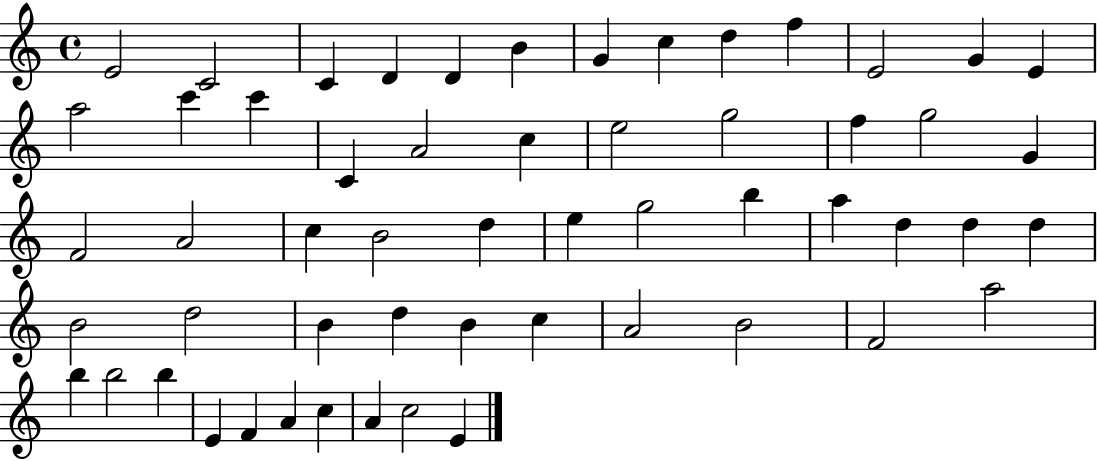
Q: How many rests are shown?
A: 0